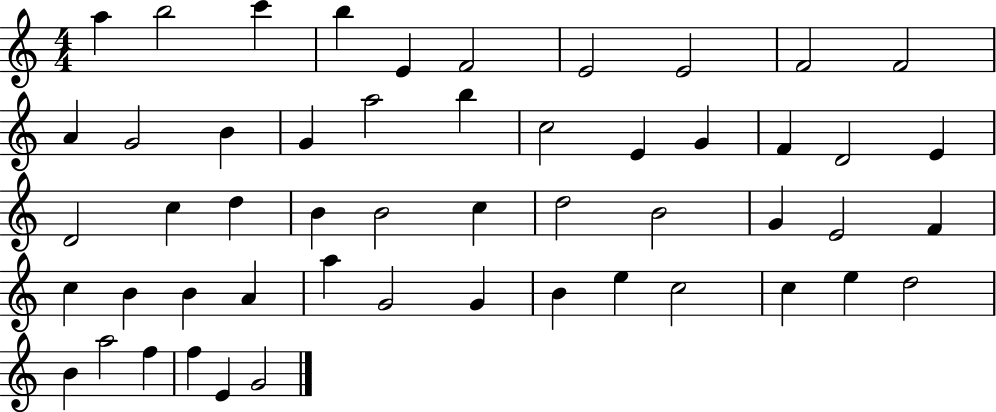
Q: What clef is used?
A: treble